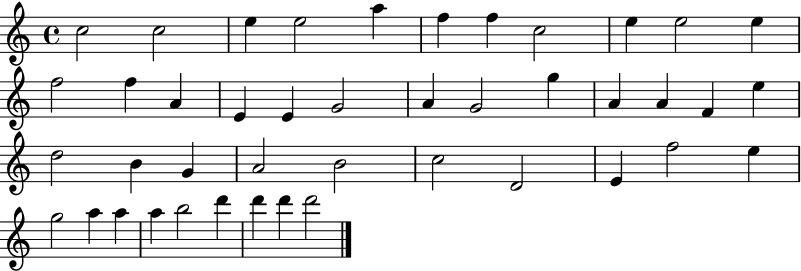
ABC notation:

X:1
T:
M:C
L:1/8
K:C
c4 c4 | e2 e4 a2 | f2 f2 c4 | e2 e4 e2 |
f4 f2 A2 | E2 E2 G4 | A2 G4 g2 | A2 A2 F2 e2 |
d4 B2 G2 | A4 B4 | c4 D4 | E2 f4 e2 |
g4 a2 a2 | a2 b4 d'2 | d'2 d'2 d'4 |]